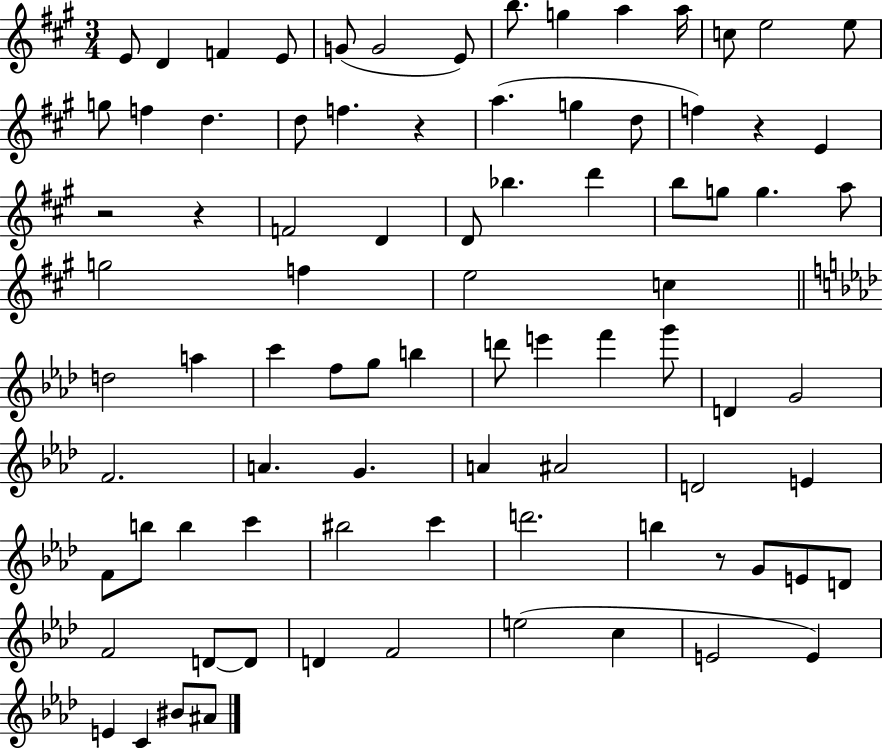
{
  \clef treble
  \numericTimeSignature
  \time 3/4
  \key a \major
  e'8 d'4 f'4 e'8 | g'8( g'2 e'8) | b''8. g''4 a''4 a''16 | c''8 e''2 e''8 | \break g''8 f''4 d''4. | d''8 f''4. r4 | a''4.( g''4 d''8 | f''4) r4 e'4 | \break r2 r4 | f'2 d'4 | d'8 bes''4. d'''4 | b''8 g''8 g''4. a''8 | \break g''2 f''4 | e''2 c''4 | \bar "||" \break \key aes \major d''2 a''4 | c'''4 f''8 g''8 b''4 | d'''8 e'''4 f'''4 g'''8 | d'4 g'2 | \break f'2. | a'4. g'4. | a'4 ais'2 | d'2 e'4 | \break f'8 b''8 b''4 c'''4 | bis''2 c'''4 | d'''2. | b''4 r8 g'8 e'8 d'8 | \break f'2 d'8~ d'8 | d'4 f'2 | e''2( c''4 | e'2 e'4) | \break e'4 c'4 bis'8 ais'8 | \bar "|."
}